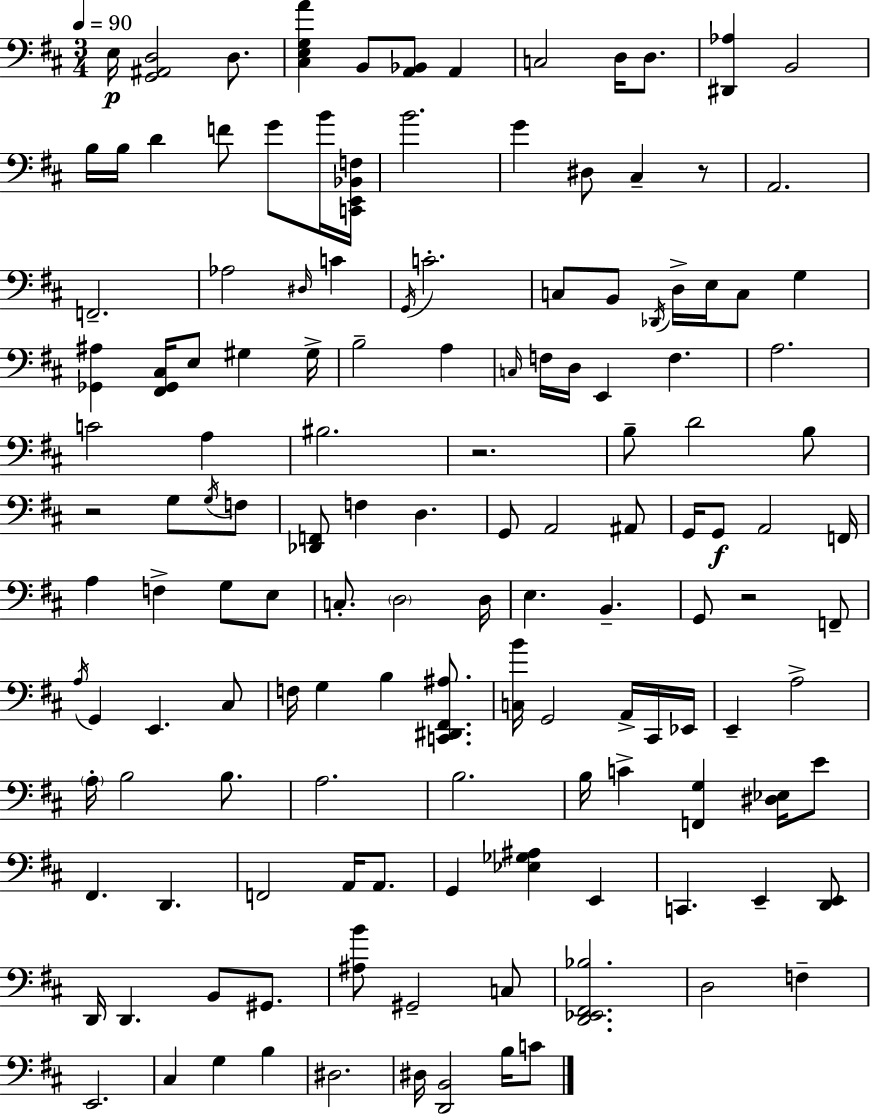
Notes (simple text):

E3/s [G2,A#2,D3]/h D3/e. [C#3,E3,G3,A4]/q B2/e [A2,Bb2]/e A2/q C3/h D3/s D3/e. [D#2,Ab3]/q B2/h B3/s B3/s D4/q F4/e G4/e B4/s [C2,E2,Bb2,F3]/s B4/h. G4/q D#3/e C#3/q R/e A2/h. F2/h. Ab3/h {D#3/s} C4/q {G2/s} C4/h. C3/e B2/e {Db2/s} D3/s E3/s C3/e G3/q [Gb2,A#3]/q [F#2,Gb2,C#3]/s E3/e G#3/q G#3/s B3/h A3/q {C3/s} F3/s D3/s E2/q F3/q. A3/h. C4/h A3/q B#3/h. R/h. B3/e D4/h B3/e R/h G3/e {G3/s} F3/e [Db2,F2]/e F3/q D3/q. G2/e A2/h A#2/e G2/s G2/e A2/h F2/s A3/q F3/q G3/e E3/e C3/e. D3/h D3/s E3/q. B2/q. G2/e R/h F2/e {A3/s} G2/q E2/q. C#3/e F3/s G3/q B3/q [C2,D#2,F#2,A#3]/e. [C3,B4]/s G2/h A2/s C#2/s Eb2/s E2/q A3/h A3/s B3/h B3/e. A3/h. B3/h. B3/s C4/q [F2,G3]/q [D#3,Eb3]/s E4/e F#2/q. D2/q. F2/h A2/s A2/e. G2/q [Eb3,Gb3,A#3]/q E2/q C2/q. E2/q [D2,E2]/e D2/s D2/q. B2/e G#2/e. [A#3,B4]/e G#2/h C3/e [D2,Eb2,F#2,Bb3]/h. D3/h F3/q E2/h. C#3/q G3/q B3/q D#3/h. D#3/s [D2,B2]/h B3/s C4/e